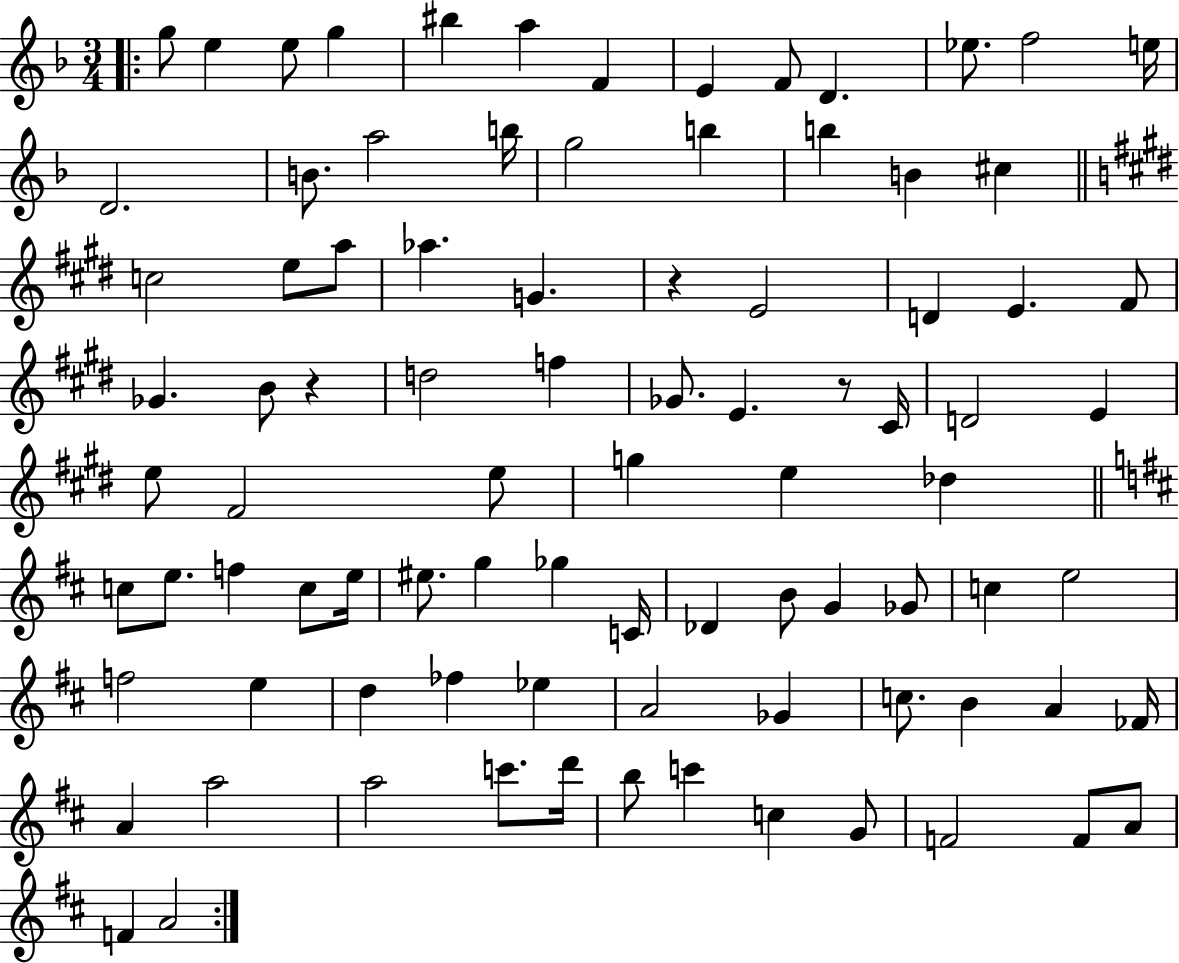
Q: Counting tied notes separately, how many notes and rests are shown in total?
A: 89